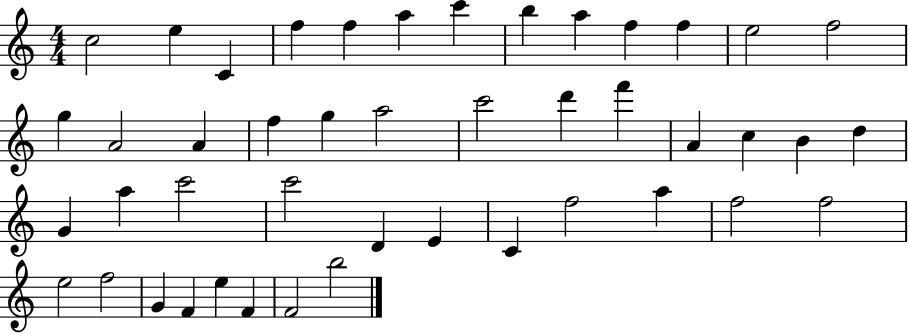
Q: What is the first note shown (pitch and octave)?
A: C5